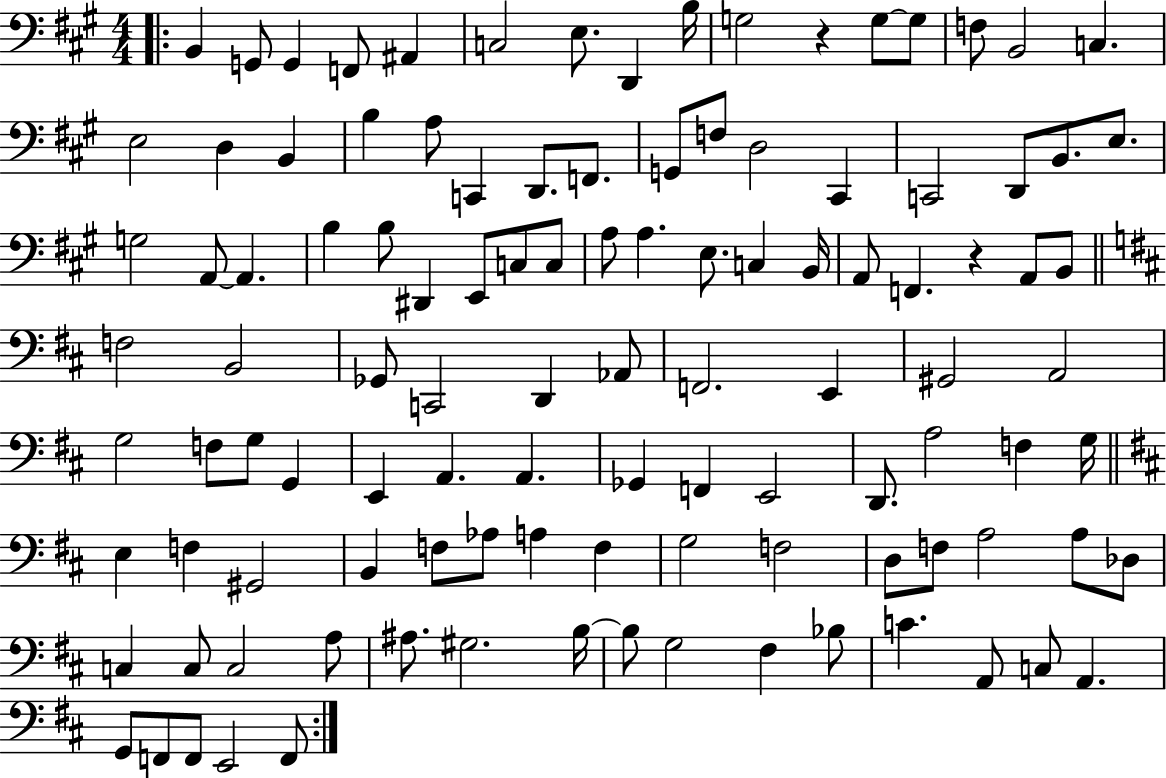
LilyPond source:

{
  \clef bass
  \numericTimeSignature
  \time 4/4
  \key a \major
  \repeat volta 2 { \bar ".|:" b,4 g,8 g,4 f,8 ais,4 | c2 e8. d,4 b16 | g2 r4 g8~ g8 | f8 b,2 c4. | \break e2 d4 b,4 | b4 a8 c,4 d,8. f,8. | g,8 f8 d2 cis,4 | c,2 d,8 b,8. e8. | \break g2 a,8~ a,4. | b4 b8 dis,4 e,8 c8 c8 | a8 a4. e8. c4 b,16 | a,8 f,4. r4 a,8 b,8 | \break \bar "||" \break \key d \major f2 b,2 | ges,8 c,2 d,4 aes,8 | f,2. e,4 | gis,2 a,2 | \break g2 f8 g8 g,4 | e,4 a,4. a,4. | ges,4 f,4 e,2 | d,8. a2 f4 g16 | \break \bar "||" \break \key b \minor e4 f4 gis,2 | b,4 f8 aes8 a4 f4 | g2 f2 | d8 f8 a2 a8 des8 | \break c4 c8 c2 a8 | ais8. gis2. b16~ | b8 g2 fis4 bes8 | c'4. a,8 c8 a,4. | \break g,8 f,8 f,8 e,2 f,8 | }
}